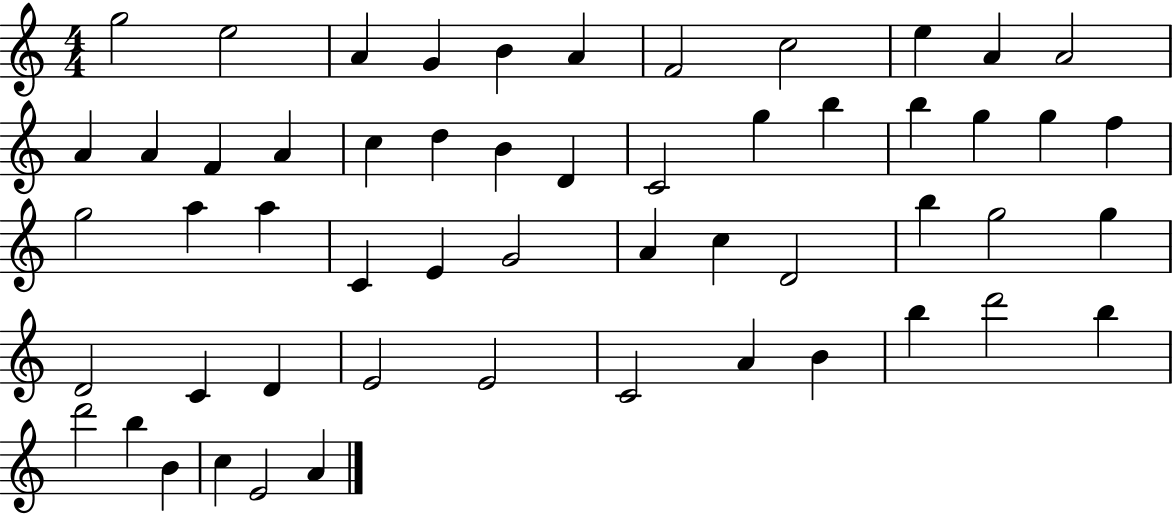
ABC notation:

X:1
T:
M:4/4
L:1/8
K:C
g4 e4 | A2 G2 B2 A2 | F4 c4 | e2 A2 A4 |
A2 A2 F2 A2 | c2 d2 B2 D2 | C4 g2 b2 | b2 g2 g2 f2 |
g4 a2 a2 | C2 E2 G4 | A2 c2 D4 | b2 g4 g2 |
D4 C2 D2 | E4 E4 | C4 A2 B2 | b2 d'4 b2 |
d'4 b2 B2 | c2 E4 A2 |]